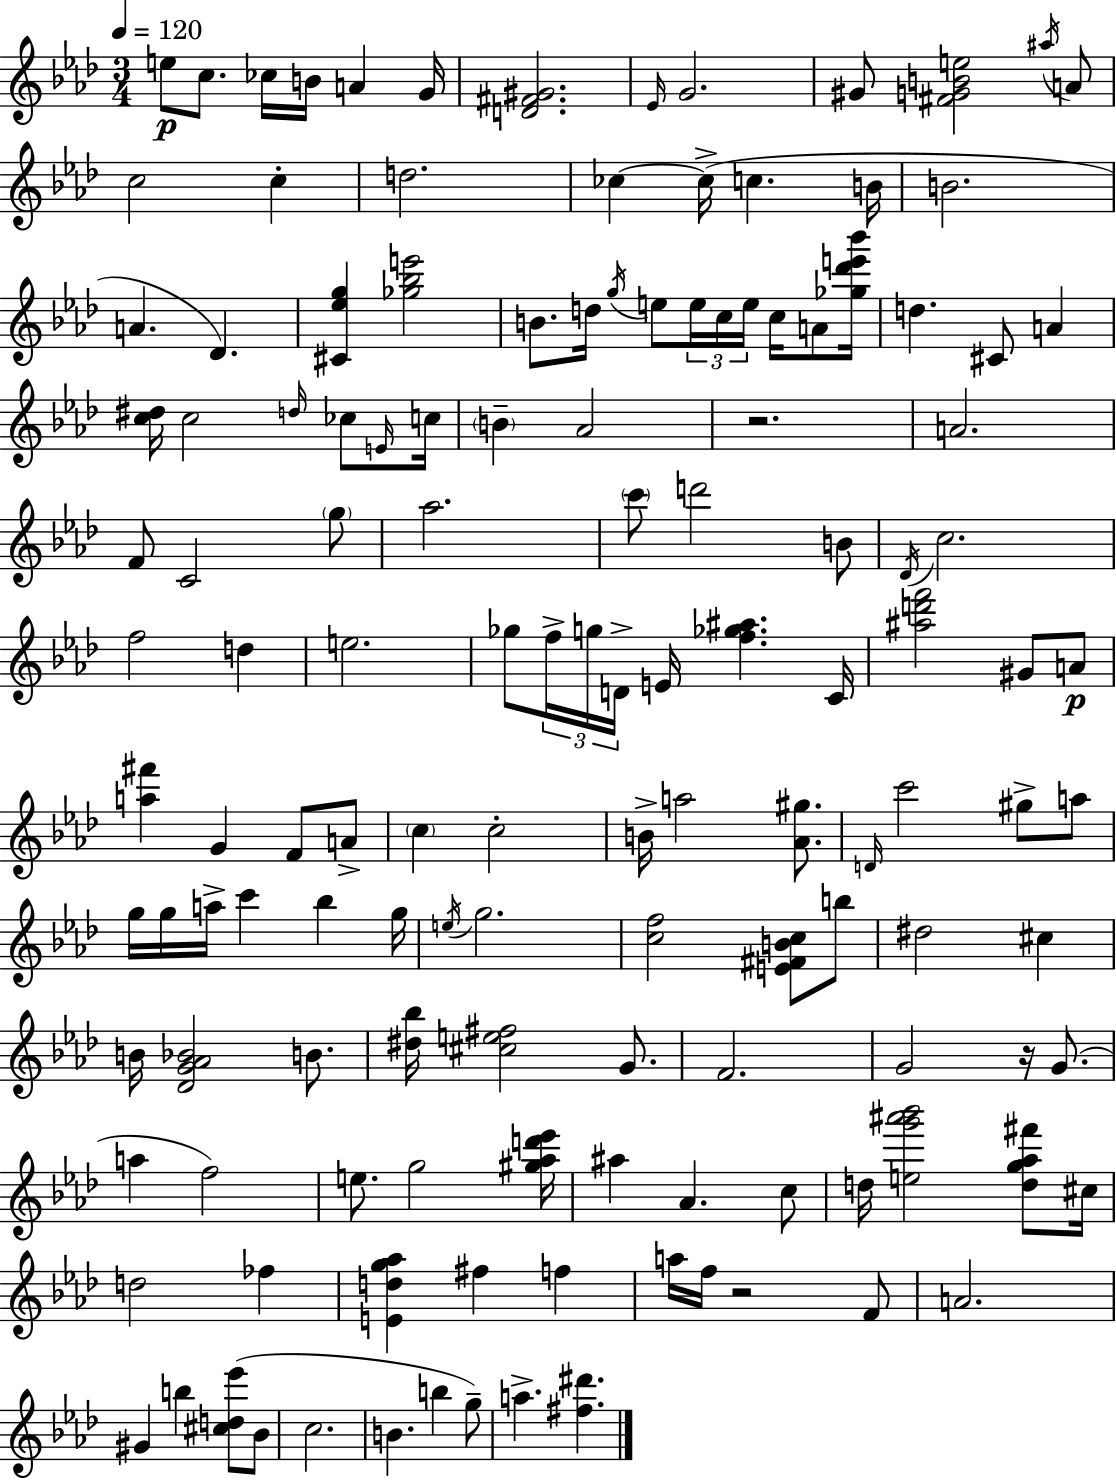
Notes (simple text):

E5/e C5/e. Cb5/s B4/s A4/q G4/s [D4,F#4,G#4]/h. {Eb4/s} G4/h. G#4/e [F#4,G4,B4,E5]/h {A#5/s} A4/e C5/h C5/q D5/h. Cb5/q Cb5/s C5/q. B4/s B4/h. A4/q. Db4/q. [C#4,Eb5,G5]/q [Gb5,Bb5,E6]/h B4/e. D5/s {G5/s} E5/e 3(E5/s C5/s E5/s) C5/s A4/e [Gb5,Db6,E6,Bb6]/s D5/q. C#4/e A4/q [C5,D#5]/s C5/h {D5/s} Cb5/e {E4/s} C5/s B4/q Ab4/h R/h. A4/h. F4/e C4/h G5/e Ab5/h. C6/e D6/h B4/e {Db4/s} C5/h. F5/h D5/q E5/h. Gb5/e 3(F5/s G5/s D4/s) E4/s [F5,Gb5,A#5]/q. C4/s [A#5,D6,F6]/h G#4/e A4/e [A5,F#6]/q G4/q F4/e A4/e C5/q C5/h B4/s A5/h [Ab4,G#5]/e. {D4/s} C6/h G#5/e A5/e G5/s G5/s A5/s C6/q Bb5/q G5/s {E5/s} G5/h. [C5,F5]/h [E4,F#4,B4,C5]/e B5/e D#5/h C#5/q B4/s [Db4,G4,Ab4,Bb4]/h B4/e. [D#5,Bb5]/s [C#5,E5,F#5]/h G4/e. F4/h. G4/h R/s G4/e. A5/q F5/h E5/e. G5/h [G#5,Ab5,D6,Eb6]/s A#5/q Ab4/q. C5/e D5/s [E5,G6,A#6,Bb6]/h [D5,G5,Ab5,F#6]/e C#5/s D5/h Fb5/q [E4,D5,G5,Ab5]/q F#5/q F5/q A5/s F5/s R/h F4/e A4/h. G#4/q B5/q [C#5,D5,Eb6]/e Bb4/e C5/h. B4/q. B5/q G5/e A5/q. [F#5,D#6]/q.